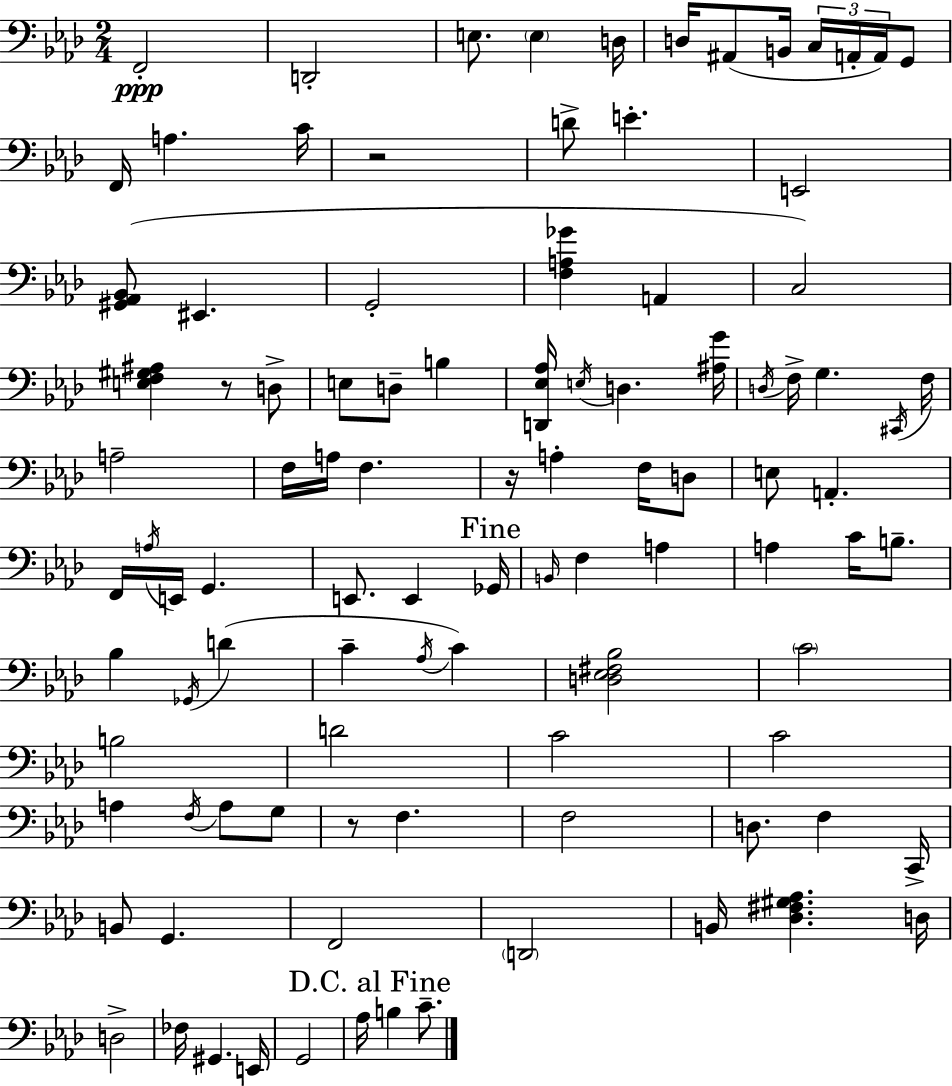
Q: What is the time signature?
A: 2/4